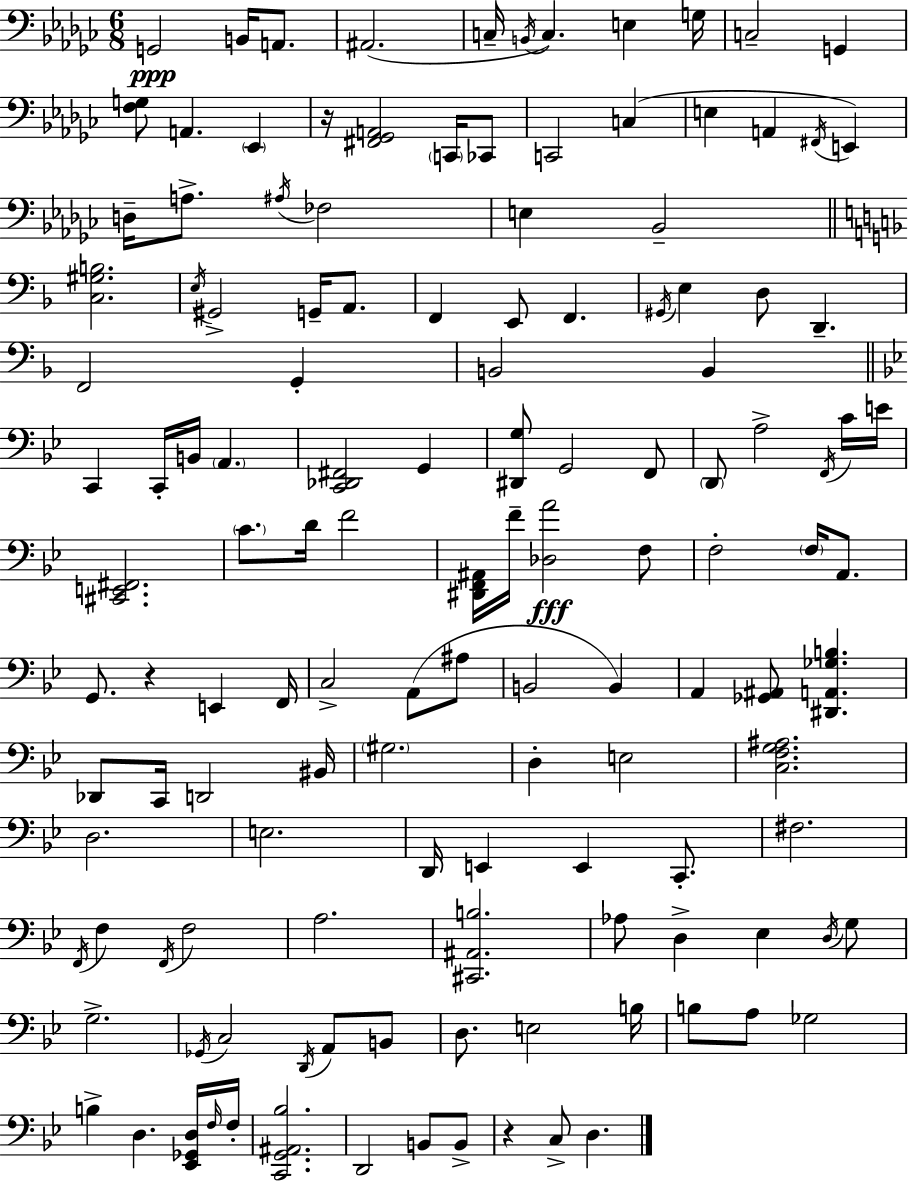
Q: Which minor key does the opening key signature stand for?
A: Eb minor